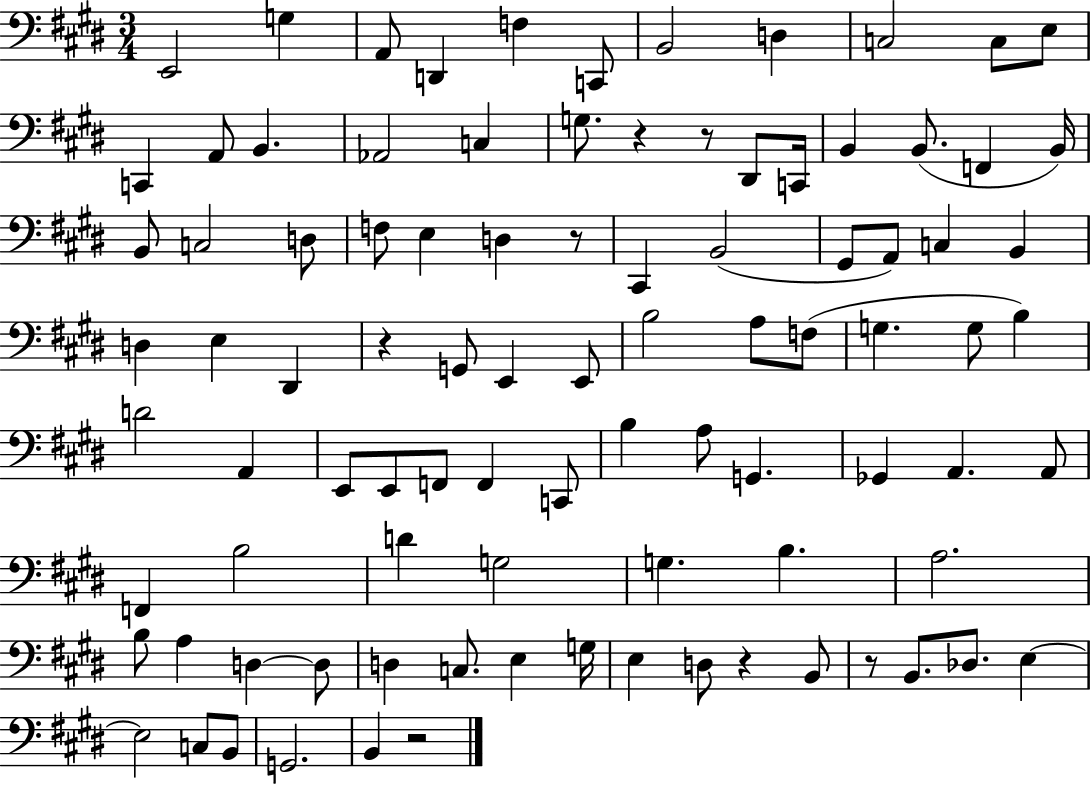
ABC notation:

X:1
T:
M:3/4
L:1/8
K:E clef=bass
E,,4 =G,2 | A,, =D,,2 =F,2 =C,, | B,,4 =D,2 | =C,4 =C, E, |
=C,,2 A,, B,,3 | _A,,4 =C,2 | =G,3/2 z2 z D,, =C,,/2 | B,,2 (B,,3/2 =F,,2 B,,/2) |
B,, =C,4 =D, | =F, E,2 =D,2 z | C,,2 (B,,4 | G,, A,,) =C,2 B,,2 |
=D,2 E,2 ^D,,2 | z2 =G,, E,,2 E,, | B,4 A, (=F, | =G,3 =G, B,2) |
=D4 A,,2 | E,, E,, =F,, =F,,2 =C,, | B,2 A, =G,,3 | _G,,2 A,,3 A,, |
=F,,2 B,4 | =D2 =G,4 | =G,3 B,3 | A,6 |
B, A,2 =D,2- =D, | =D,2 =C,3/2 E,2 =G,/2 | E,2 =D, z2 B,, | z B,,3/2 _D,3/2 E,2- |
E,4 =C, B,, | =G,,6 | B,,2 z4 |]